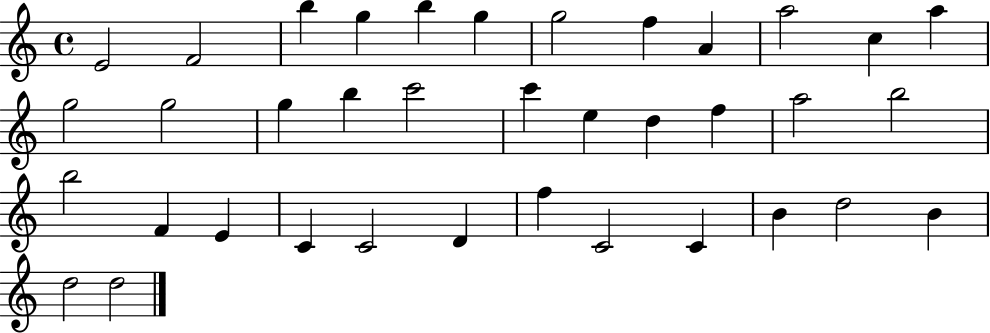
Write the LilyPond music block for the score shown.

{
  \clef treble
  \time 4/4
  \defaultTimeSignature
  \key c \major
  e'2 f'2 | b''4 g''4 b''4 g''4 | g''2 f''4 a'4 | a''2 c''4 a''4 | \break g''2 g''2 | g''4 b''4 c'''2 | c'''4 e''4 d''4 f''4 | a''2 b''2 | \break b''2 f'4 e'4 | c'4 c'2 d'4 | f''4 c'2 c'4 | b'4 d''2 b'4 | \break d''2 d''2 | \bar "|."
}